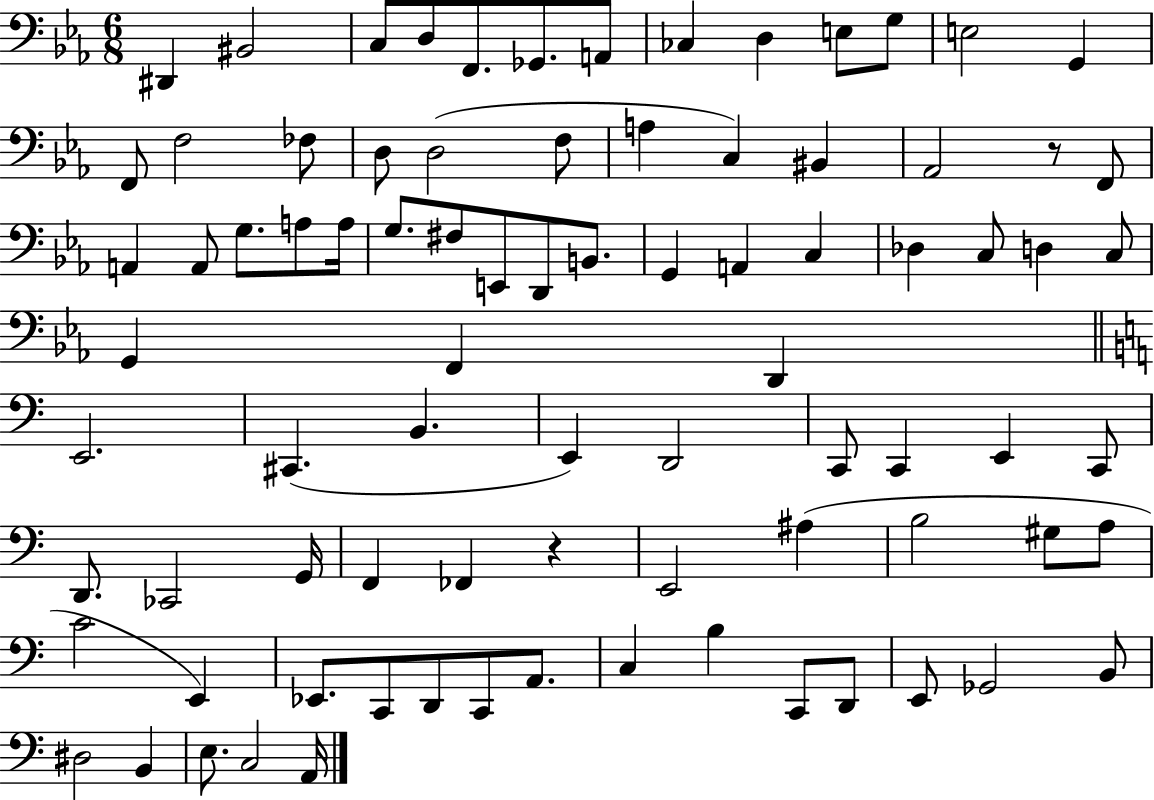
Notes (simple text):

D#2/q B#2/h C3/e D3/e F2/e. Gb2/e. A2/e Cb3/q D3/q E3/e G3/e E3/h G2/q F2/e F3/h Fb3/e D3/e D3/h F3/e A3/q C3/q B#2/q Ab2/h R/e F2/e A2/q A2/e G3/e. A3/e A3/s G3/e. F#3/e E2/e D2/e B2/e. G2/q A2/q C3/q Db3/q C3/e D3/q C3/e G2/q F2/q D2/q E2/h. C#2/q. B2/q. E2/q D2/h C2/e C2/q E2/q C2/e D2/e. Cb2/h G2/s F2/q Fb2/q R/q E2/h A#3/q B3/h G#3/e A3/e C4/h E2/q Eb2/e. C2/e D2/e C2/e A2/e. C3/q B3/q C2/e D2/e E2/e Gb2/h B2/e D#3/h B2/q E3/e. C3/h A2/s